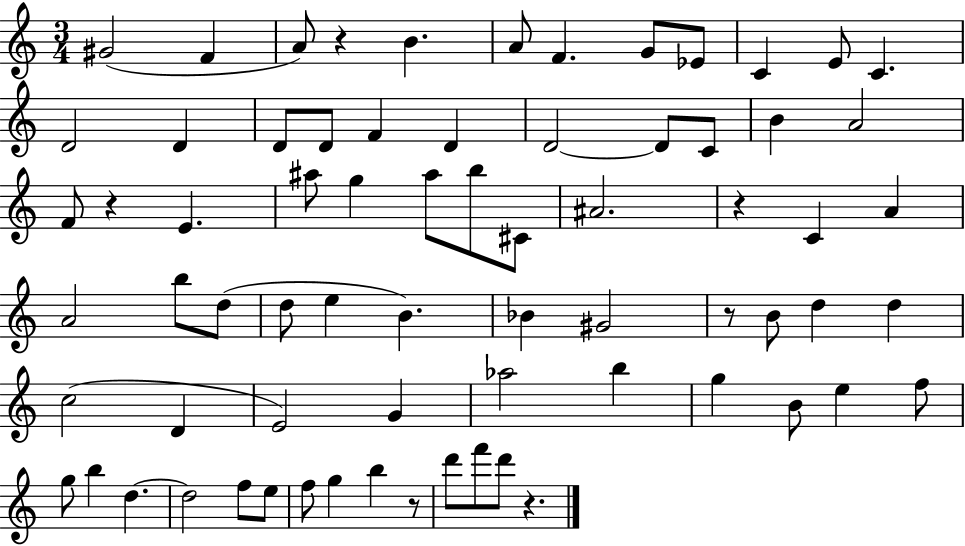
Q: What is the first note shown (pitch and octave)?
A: G#4